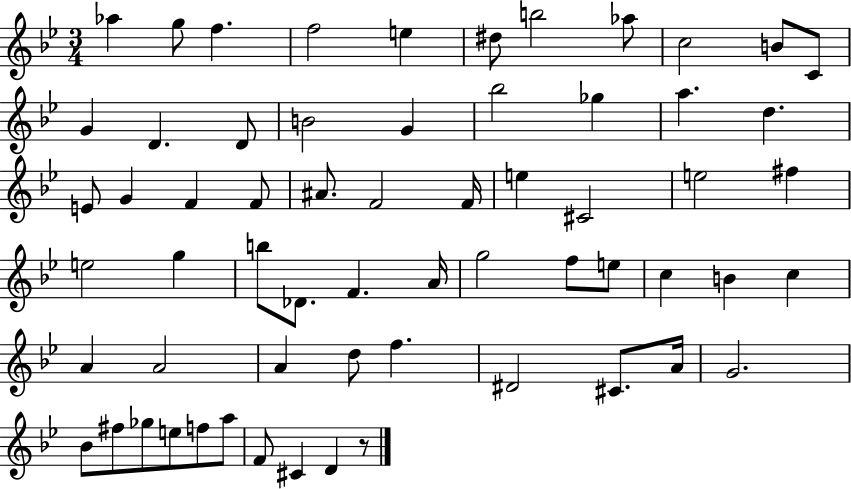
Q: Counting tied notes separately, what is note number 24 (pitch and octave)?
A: F4